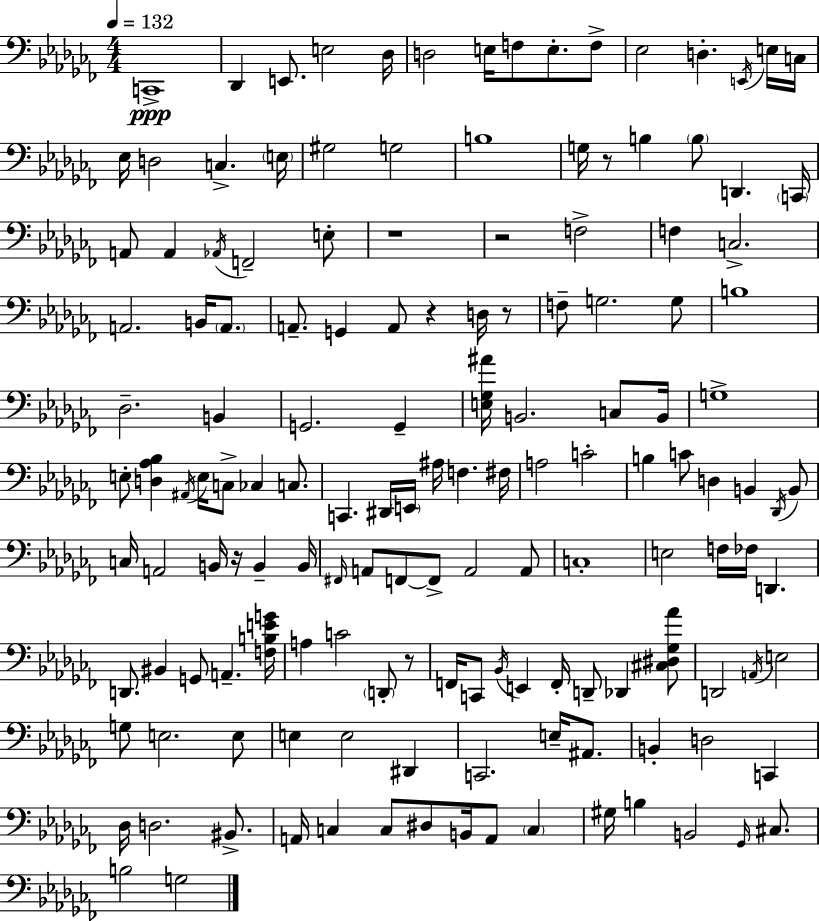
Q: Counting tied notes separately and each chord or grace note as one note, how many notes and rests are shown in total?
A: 147